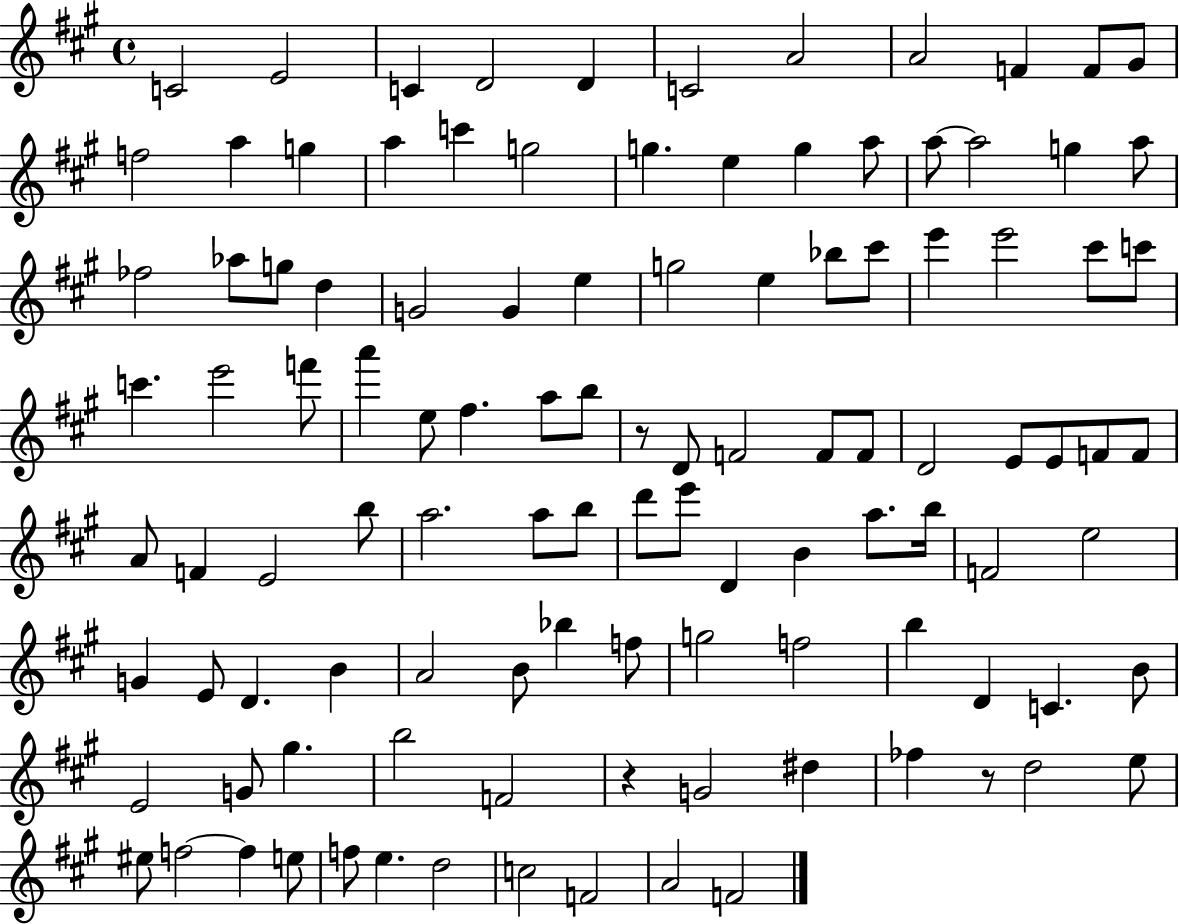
C4/h E4/h C4/q D4/h D4/q C4/h A4/h A4/h F4/q F4/e G#4/e F5/h A5/q G5/q A5/q C6/q G5/h G5/q. E5/q G5/q A5/e A5/e A5/h G5/q A5/e Fb5/h Ab5/e G5/e D5/q G4/h G4/q E5/q G5/h E5/q Bb5/e C#6/e E6/q E6/h C#6/e C6/e C6/q. E6/h F6/e A6/q E5/e F#5/q. A5/e B5/e R/e D4/e F4/h F4/e F4/e D4/h E4/e E4/e F4/e F4/e A4/e F4/q E4/h B5/e A5/h. A5/e B5/e D6/e E6/e D4/q B4/q A5/e. B5/s F4/h E5/h G4/q E4/e D4/q. B4/q A4/h B4/e Bb5/q F5/e G5/h F5/h B5/q D4/q C4/q. B4/e E4/h G4/e G#5/q. B5/h F4/h R/q G4/h D#5/q Fb5/q R/e D5/h E5/e E#5/e F5/h F5/q E5/e F5/e E5/q. D5/h C5/h F4/h A4/h F4/h